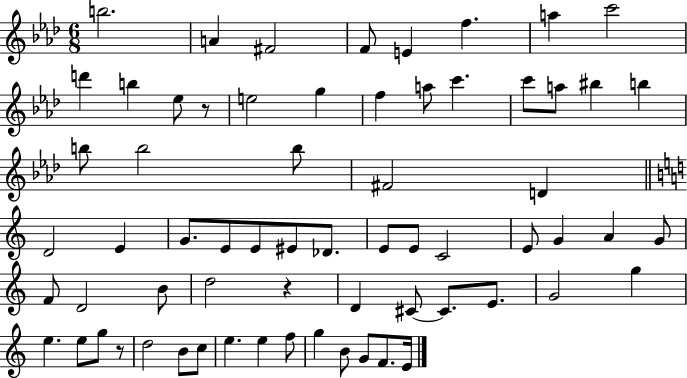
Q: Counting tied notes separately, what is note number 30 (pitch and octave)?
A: E4